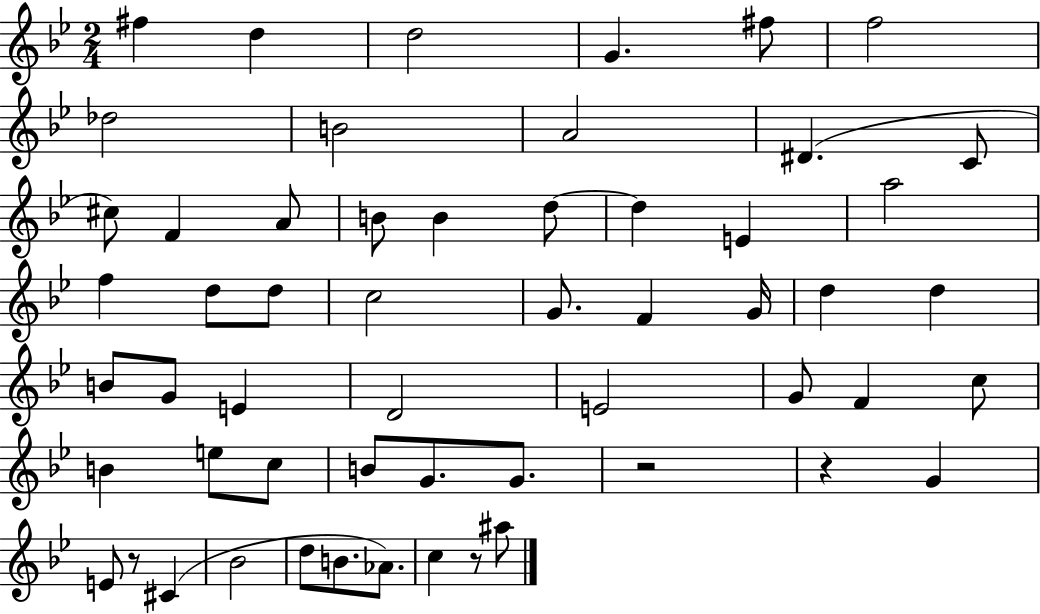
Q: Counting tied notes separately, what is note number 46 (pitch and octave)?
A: C#4